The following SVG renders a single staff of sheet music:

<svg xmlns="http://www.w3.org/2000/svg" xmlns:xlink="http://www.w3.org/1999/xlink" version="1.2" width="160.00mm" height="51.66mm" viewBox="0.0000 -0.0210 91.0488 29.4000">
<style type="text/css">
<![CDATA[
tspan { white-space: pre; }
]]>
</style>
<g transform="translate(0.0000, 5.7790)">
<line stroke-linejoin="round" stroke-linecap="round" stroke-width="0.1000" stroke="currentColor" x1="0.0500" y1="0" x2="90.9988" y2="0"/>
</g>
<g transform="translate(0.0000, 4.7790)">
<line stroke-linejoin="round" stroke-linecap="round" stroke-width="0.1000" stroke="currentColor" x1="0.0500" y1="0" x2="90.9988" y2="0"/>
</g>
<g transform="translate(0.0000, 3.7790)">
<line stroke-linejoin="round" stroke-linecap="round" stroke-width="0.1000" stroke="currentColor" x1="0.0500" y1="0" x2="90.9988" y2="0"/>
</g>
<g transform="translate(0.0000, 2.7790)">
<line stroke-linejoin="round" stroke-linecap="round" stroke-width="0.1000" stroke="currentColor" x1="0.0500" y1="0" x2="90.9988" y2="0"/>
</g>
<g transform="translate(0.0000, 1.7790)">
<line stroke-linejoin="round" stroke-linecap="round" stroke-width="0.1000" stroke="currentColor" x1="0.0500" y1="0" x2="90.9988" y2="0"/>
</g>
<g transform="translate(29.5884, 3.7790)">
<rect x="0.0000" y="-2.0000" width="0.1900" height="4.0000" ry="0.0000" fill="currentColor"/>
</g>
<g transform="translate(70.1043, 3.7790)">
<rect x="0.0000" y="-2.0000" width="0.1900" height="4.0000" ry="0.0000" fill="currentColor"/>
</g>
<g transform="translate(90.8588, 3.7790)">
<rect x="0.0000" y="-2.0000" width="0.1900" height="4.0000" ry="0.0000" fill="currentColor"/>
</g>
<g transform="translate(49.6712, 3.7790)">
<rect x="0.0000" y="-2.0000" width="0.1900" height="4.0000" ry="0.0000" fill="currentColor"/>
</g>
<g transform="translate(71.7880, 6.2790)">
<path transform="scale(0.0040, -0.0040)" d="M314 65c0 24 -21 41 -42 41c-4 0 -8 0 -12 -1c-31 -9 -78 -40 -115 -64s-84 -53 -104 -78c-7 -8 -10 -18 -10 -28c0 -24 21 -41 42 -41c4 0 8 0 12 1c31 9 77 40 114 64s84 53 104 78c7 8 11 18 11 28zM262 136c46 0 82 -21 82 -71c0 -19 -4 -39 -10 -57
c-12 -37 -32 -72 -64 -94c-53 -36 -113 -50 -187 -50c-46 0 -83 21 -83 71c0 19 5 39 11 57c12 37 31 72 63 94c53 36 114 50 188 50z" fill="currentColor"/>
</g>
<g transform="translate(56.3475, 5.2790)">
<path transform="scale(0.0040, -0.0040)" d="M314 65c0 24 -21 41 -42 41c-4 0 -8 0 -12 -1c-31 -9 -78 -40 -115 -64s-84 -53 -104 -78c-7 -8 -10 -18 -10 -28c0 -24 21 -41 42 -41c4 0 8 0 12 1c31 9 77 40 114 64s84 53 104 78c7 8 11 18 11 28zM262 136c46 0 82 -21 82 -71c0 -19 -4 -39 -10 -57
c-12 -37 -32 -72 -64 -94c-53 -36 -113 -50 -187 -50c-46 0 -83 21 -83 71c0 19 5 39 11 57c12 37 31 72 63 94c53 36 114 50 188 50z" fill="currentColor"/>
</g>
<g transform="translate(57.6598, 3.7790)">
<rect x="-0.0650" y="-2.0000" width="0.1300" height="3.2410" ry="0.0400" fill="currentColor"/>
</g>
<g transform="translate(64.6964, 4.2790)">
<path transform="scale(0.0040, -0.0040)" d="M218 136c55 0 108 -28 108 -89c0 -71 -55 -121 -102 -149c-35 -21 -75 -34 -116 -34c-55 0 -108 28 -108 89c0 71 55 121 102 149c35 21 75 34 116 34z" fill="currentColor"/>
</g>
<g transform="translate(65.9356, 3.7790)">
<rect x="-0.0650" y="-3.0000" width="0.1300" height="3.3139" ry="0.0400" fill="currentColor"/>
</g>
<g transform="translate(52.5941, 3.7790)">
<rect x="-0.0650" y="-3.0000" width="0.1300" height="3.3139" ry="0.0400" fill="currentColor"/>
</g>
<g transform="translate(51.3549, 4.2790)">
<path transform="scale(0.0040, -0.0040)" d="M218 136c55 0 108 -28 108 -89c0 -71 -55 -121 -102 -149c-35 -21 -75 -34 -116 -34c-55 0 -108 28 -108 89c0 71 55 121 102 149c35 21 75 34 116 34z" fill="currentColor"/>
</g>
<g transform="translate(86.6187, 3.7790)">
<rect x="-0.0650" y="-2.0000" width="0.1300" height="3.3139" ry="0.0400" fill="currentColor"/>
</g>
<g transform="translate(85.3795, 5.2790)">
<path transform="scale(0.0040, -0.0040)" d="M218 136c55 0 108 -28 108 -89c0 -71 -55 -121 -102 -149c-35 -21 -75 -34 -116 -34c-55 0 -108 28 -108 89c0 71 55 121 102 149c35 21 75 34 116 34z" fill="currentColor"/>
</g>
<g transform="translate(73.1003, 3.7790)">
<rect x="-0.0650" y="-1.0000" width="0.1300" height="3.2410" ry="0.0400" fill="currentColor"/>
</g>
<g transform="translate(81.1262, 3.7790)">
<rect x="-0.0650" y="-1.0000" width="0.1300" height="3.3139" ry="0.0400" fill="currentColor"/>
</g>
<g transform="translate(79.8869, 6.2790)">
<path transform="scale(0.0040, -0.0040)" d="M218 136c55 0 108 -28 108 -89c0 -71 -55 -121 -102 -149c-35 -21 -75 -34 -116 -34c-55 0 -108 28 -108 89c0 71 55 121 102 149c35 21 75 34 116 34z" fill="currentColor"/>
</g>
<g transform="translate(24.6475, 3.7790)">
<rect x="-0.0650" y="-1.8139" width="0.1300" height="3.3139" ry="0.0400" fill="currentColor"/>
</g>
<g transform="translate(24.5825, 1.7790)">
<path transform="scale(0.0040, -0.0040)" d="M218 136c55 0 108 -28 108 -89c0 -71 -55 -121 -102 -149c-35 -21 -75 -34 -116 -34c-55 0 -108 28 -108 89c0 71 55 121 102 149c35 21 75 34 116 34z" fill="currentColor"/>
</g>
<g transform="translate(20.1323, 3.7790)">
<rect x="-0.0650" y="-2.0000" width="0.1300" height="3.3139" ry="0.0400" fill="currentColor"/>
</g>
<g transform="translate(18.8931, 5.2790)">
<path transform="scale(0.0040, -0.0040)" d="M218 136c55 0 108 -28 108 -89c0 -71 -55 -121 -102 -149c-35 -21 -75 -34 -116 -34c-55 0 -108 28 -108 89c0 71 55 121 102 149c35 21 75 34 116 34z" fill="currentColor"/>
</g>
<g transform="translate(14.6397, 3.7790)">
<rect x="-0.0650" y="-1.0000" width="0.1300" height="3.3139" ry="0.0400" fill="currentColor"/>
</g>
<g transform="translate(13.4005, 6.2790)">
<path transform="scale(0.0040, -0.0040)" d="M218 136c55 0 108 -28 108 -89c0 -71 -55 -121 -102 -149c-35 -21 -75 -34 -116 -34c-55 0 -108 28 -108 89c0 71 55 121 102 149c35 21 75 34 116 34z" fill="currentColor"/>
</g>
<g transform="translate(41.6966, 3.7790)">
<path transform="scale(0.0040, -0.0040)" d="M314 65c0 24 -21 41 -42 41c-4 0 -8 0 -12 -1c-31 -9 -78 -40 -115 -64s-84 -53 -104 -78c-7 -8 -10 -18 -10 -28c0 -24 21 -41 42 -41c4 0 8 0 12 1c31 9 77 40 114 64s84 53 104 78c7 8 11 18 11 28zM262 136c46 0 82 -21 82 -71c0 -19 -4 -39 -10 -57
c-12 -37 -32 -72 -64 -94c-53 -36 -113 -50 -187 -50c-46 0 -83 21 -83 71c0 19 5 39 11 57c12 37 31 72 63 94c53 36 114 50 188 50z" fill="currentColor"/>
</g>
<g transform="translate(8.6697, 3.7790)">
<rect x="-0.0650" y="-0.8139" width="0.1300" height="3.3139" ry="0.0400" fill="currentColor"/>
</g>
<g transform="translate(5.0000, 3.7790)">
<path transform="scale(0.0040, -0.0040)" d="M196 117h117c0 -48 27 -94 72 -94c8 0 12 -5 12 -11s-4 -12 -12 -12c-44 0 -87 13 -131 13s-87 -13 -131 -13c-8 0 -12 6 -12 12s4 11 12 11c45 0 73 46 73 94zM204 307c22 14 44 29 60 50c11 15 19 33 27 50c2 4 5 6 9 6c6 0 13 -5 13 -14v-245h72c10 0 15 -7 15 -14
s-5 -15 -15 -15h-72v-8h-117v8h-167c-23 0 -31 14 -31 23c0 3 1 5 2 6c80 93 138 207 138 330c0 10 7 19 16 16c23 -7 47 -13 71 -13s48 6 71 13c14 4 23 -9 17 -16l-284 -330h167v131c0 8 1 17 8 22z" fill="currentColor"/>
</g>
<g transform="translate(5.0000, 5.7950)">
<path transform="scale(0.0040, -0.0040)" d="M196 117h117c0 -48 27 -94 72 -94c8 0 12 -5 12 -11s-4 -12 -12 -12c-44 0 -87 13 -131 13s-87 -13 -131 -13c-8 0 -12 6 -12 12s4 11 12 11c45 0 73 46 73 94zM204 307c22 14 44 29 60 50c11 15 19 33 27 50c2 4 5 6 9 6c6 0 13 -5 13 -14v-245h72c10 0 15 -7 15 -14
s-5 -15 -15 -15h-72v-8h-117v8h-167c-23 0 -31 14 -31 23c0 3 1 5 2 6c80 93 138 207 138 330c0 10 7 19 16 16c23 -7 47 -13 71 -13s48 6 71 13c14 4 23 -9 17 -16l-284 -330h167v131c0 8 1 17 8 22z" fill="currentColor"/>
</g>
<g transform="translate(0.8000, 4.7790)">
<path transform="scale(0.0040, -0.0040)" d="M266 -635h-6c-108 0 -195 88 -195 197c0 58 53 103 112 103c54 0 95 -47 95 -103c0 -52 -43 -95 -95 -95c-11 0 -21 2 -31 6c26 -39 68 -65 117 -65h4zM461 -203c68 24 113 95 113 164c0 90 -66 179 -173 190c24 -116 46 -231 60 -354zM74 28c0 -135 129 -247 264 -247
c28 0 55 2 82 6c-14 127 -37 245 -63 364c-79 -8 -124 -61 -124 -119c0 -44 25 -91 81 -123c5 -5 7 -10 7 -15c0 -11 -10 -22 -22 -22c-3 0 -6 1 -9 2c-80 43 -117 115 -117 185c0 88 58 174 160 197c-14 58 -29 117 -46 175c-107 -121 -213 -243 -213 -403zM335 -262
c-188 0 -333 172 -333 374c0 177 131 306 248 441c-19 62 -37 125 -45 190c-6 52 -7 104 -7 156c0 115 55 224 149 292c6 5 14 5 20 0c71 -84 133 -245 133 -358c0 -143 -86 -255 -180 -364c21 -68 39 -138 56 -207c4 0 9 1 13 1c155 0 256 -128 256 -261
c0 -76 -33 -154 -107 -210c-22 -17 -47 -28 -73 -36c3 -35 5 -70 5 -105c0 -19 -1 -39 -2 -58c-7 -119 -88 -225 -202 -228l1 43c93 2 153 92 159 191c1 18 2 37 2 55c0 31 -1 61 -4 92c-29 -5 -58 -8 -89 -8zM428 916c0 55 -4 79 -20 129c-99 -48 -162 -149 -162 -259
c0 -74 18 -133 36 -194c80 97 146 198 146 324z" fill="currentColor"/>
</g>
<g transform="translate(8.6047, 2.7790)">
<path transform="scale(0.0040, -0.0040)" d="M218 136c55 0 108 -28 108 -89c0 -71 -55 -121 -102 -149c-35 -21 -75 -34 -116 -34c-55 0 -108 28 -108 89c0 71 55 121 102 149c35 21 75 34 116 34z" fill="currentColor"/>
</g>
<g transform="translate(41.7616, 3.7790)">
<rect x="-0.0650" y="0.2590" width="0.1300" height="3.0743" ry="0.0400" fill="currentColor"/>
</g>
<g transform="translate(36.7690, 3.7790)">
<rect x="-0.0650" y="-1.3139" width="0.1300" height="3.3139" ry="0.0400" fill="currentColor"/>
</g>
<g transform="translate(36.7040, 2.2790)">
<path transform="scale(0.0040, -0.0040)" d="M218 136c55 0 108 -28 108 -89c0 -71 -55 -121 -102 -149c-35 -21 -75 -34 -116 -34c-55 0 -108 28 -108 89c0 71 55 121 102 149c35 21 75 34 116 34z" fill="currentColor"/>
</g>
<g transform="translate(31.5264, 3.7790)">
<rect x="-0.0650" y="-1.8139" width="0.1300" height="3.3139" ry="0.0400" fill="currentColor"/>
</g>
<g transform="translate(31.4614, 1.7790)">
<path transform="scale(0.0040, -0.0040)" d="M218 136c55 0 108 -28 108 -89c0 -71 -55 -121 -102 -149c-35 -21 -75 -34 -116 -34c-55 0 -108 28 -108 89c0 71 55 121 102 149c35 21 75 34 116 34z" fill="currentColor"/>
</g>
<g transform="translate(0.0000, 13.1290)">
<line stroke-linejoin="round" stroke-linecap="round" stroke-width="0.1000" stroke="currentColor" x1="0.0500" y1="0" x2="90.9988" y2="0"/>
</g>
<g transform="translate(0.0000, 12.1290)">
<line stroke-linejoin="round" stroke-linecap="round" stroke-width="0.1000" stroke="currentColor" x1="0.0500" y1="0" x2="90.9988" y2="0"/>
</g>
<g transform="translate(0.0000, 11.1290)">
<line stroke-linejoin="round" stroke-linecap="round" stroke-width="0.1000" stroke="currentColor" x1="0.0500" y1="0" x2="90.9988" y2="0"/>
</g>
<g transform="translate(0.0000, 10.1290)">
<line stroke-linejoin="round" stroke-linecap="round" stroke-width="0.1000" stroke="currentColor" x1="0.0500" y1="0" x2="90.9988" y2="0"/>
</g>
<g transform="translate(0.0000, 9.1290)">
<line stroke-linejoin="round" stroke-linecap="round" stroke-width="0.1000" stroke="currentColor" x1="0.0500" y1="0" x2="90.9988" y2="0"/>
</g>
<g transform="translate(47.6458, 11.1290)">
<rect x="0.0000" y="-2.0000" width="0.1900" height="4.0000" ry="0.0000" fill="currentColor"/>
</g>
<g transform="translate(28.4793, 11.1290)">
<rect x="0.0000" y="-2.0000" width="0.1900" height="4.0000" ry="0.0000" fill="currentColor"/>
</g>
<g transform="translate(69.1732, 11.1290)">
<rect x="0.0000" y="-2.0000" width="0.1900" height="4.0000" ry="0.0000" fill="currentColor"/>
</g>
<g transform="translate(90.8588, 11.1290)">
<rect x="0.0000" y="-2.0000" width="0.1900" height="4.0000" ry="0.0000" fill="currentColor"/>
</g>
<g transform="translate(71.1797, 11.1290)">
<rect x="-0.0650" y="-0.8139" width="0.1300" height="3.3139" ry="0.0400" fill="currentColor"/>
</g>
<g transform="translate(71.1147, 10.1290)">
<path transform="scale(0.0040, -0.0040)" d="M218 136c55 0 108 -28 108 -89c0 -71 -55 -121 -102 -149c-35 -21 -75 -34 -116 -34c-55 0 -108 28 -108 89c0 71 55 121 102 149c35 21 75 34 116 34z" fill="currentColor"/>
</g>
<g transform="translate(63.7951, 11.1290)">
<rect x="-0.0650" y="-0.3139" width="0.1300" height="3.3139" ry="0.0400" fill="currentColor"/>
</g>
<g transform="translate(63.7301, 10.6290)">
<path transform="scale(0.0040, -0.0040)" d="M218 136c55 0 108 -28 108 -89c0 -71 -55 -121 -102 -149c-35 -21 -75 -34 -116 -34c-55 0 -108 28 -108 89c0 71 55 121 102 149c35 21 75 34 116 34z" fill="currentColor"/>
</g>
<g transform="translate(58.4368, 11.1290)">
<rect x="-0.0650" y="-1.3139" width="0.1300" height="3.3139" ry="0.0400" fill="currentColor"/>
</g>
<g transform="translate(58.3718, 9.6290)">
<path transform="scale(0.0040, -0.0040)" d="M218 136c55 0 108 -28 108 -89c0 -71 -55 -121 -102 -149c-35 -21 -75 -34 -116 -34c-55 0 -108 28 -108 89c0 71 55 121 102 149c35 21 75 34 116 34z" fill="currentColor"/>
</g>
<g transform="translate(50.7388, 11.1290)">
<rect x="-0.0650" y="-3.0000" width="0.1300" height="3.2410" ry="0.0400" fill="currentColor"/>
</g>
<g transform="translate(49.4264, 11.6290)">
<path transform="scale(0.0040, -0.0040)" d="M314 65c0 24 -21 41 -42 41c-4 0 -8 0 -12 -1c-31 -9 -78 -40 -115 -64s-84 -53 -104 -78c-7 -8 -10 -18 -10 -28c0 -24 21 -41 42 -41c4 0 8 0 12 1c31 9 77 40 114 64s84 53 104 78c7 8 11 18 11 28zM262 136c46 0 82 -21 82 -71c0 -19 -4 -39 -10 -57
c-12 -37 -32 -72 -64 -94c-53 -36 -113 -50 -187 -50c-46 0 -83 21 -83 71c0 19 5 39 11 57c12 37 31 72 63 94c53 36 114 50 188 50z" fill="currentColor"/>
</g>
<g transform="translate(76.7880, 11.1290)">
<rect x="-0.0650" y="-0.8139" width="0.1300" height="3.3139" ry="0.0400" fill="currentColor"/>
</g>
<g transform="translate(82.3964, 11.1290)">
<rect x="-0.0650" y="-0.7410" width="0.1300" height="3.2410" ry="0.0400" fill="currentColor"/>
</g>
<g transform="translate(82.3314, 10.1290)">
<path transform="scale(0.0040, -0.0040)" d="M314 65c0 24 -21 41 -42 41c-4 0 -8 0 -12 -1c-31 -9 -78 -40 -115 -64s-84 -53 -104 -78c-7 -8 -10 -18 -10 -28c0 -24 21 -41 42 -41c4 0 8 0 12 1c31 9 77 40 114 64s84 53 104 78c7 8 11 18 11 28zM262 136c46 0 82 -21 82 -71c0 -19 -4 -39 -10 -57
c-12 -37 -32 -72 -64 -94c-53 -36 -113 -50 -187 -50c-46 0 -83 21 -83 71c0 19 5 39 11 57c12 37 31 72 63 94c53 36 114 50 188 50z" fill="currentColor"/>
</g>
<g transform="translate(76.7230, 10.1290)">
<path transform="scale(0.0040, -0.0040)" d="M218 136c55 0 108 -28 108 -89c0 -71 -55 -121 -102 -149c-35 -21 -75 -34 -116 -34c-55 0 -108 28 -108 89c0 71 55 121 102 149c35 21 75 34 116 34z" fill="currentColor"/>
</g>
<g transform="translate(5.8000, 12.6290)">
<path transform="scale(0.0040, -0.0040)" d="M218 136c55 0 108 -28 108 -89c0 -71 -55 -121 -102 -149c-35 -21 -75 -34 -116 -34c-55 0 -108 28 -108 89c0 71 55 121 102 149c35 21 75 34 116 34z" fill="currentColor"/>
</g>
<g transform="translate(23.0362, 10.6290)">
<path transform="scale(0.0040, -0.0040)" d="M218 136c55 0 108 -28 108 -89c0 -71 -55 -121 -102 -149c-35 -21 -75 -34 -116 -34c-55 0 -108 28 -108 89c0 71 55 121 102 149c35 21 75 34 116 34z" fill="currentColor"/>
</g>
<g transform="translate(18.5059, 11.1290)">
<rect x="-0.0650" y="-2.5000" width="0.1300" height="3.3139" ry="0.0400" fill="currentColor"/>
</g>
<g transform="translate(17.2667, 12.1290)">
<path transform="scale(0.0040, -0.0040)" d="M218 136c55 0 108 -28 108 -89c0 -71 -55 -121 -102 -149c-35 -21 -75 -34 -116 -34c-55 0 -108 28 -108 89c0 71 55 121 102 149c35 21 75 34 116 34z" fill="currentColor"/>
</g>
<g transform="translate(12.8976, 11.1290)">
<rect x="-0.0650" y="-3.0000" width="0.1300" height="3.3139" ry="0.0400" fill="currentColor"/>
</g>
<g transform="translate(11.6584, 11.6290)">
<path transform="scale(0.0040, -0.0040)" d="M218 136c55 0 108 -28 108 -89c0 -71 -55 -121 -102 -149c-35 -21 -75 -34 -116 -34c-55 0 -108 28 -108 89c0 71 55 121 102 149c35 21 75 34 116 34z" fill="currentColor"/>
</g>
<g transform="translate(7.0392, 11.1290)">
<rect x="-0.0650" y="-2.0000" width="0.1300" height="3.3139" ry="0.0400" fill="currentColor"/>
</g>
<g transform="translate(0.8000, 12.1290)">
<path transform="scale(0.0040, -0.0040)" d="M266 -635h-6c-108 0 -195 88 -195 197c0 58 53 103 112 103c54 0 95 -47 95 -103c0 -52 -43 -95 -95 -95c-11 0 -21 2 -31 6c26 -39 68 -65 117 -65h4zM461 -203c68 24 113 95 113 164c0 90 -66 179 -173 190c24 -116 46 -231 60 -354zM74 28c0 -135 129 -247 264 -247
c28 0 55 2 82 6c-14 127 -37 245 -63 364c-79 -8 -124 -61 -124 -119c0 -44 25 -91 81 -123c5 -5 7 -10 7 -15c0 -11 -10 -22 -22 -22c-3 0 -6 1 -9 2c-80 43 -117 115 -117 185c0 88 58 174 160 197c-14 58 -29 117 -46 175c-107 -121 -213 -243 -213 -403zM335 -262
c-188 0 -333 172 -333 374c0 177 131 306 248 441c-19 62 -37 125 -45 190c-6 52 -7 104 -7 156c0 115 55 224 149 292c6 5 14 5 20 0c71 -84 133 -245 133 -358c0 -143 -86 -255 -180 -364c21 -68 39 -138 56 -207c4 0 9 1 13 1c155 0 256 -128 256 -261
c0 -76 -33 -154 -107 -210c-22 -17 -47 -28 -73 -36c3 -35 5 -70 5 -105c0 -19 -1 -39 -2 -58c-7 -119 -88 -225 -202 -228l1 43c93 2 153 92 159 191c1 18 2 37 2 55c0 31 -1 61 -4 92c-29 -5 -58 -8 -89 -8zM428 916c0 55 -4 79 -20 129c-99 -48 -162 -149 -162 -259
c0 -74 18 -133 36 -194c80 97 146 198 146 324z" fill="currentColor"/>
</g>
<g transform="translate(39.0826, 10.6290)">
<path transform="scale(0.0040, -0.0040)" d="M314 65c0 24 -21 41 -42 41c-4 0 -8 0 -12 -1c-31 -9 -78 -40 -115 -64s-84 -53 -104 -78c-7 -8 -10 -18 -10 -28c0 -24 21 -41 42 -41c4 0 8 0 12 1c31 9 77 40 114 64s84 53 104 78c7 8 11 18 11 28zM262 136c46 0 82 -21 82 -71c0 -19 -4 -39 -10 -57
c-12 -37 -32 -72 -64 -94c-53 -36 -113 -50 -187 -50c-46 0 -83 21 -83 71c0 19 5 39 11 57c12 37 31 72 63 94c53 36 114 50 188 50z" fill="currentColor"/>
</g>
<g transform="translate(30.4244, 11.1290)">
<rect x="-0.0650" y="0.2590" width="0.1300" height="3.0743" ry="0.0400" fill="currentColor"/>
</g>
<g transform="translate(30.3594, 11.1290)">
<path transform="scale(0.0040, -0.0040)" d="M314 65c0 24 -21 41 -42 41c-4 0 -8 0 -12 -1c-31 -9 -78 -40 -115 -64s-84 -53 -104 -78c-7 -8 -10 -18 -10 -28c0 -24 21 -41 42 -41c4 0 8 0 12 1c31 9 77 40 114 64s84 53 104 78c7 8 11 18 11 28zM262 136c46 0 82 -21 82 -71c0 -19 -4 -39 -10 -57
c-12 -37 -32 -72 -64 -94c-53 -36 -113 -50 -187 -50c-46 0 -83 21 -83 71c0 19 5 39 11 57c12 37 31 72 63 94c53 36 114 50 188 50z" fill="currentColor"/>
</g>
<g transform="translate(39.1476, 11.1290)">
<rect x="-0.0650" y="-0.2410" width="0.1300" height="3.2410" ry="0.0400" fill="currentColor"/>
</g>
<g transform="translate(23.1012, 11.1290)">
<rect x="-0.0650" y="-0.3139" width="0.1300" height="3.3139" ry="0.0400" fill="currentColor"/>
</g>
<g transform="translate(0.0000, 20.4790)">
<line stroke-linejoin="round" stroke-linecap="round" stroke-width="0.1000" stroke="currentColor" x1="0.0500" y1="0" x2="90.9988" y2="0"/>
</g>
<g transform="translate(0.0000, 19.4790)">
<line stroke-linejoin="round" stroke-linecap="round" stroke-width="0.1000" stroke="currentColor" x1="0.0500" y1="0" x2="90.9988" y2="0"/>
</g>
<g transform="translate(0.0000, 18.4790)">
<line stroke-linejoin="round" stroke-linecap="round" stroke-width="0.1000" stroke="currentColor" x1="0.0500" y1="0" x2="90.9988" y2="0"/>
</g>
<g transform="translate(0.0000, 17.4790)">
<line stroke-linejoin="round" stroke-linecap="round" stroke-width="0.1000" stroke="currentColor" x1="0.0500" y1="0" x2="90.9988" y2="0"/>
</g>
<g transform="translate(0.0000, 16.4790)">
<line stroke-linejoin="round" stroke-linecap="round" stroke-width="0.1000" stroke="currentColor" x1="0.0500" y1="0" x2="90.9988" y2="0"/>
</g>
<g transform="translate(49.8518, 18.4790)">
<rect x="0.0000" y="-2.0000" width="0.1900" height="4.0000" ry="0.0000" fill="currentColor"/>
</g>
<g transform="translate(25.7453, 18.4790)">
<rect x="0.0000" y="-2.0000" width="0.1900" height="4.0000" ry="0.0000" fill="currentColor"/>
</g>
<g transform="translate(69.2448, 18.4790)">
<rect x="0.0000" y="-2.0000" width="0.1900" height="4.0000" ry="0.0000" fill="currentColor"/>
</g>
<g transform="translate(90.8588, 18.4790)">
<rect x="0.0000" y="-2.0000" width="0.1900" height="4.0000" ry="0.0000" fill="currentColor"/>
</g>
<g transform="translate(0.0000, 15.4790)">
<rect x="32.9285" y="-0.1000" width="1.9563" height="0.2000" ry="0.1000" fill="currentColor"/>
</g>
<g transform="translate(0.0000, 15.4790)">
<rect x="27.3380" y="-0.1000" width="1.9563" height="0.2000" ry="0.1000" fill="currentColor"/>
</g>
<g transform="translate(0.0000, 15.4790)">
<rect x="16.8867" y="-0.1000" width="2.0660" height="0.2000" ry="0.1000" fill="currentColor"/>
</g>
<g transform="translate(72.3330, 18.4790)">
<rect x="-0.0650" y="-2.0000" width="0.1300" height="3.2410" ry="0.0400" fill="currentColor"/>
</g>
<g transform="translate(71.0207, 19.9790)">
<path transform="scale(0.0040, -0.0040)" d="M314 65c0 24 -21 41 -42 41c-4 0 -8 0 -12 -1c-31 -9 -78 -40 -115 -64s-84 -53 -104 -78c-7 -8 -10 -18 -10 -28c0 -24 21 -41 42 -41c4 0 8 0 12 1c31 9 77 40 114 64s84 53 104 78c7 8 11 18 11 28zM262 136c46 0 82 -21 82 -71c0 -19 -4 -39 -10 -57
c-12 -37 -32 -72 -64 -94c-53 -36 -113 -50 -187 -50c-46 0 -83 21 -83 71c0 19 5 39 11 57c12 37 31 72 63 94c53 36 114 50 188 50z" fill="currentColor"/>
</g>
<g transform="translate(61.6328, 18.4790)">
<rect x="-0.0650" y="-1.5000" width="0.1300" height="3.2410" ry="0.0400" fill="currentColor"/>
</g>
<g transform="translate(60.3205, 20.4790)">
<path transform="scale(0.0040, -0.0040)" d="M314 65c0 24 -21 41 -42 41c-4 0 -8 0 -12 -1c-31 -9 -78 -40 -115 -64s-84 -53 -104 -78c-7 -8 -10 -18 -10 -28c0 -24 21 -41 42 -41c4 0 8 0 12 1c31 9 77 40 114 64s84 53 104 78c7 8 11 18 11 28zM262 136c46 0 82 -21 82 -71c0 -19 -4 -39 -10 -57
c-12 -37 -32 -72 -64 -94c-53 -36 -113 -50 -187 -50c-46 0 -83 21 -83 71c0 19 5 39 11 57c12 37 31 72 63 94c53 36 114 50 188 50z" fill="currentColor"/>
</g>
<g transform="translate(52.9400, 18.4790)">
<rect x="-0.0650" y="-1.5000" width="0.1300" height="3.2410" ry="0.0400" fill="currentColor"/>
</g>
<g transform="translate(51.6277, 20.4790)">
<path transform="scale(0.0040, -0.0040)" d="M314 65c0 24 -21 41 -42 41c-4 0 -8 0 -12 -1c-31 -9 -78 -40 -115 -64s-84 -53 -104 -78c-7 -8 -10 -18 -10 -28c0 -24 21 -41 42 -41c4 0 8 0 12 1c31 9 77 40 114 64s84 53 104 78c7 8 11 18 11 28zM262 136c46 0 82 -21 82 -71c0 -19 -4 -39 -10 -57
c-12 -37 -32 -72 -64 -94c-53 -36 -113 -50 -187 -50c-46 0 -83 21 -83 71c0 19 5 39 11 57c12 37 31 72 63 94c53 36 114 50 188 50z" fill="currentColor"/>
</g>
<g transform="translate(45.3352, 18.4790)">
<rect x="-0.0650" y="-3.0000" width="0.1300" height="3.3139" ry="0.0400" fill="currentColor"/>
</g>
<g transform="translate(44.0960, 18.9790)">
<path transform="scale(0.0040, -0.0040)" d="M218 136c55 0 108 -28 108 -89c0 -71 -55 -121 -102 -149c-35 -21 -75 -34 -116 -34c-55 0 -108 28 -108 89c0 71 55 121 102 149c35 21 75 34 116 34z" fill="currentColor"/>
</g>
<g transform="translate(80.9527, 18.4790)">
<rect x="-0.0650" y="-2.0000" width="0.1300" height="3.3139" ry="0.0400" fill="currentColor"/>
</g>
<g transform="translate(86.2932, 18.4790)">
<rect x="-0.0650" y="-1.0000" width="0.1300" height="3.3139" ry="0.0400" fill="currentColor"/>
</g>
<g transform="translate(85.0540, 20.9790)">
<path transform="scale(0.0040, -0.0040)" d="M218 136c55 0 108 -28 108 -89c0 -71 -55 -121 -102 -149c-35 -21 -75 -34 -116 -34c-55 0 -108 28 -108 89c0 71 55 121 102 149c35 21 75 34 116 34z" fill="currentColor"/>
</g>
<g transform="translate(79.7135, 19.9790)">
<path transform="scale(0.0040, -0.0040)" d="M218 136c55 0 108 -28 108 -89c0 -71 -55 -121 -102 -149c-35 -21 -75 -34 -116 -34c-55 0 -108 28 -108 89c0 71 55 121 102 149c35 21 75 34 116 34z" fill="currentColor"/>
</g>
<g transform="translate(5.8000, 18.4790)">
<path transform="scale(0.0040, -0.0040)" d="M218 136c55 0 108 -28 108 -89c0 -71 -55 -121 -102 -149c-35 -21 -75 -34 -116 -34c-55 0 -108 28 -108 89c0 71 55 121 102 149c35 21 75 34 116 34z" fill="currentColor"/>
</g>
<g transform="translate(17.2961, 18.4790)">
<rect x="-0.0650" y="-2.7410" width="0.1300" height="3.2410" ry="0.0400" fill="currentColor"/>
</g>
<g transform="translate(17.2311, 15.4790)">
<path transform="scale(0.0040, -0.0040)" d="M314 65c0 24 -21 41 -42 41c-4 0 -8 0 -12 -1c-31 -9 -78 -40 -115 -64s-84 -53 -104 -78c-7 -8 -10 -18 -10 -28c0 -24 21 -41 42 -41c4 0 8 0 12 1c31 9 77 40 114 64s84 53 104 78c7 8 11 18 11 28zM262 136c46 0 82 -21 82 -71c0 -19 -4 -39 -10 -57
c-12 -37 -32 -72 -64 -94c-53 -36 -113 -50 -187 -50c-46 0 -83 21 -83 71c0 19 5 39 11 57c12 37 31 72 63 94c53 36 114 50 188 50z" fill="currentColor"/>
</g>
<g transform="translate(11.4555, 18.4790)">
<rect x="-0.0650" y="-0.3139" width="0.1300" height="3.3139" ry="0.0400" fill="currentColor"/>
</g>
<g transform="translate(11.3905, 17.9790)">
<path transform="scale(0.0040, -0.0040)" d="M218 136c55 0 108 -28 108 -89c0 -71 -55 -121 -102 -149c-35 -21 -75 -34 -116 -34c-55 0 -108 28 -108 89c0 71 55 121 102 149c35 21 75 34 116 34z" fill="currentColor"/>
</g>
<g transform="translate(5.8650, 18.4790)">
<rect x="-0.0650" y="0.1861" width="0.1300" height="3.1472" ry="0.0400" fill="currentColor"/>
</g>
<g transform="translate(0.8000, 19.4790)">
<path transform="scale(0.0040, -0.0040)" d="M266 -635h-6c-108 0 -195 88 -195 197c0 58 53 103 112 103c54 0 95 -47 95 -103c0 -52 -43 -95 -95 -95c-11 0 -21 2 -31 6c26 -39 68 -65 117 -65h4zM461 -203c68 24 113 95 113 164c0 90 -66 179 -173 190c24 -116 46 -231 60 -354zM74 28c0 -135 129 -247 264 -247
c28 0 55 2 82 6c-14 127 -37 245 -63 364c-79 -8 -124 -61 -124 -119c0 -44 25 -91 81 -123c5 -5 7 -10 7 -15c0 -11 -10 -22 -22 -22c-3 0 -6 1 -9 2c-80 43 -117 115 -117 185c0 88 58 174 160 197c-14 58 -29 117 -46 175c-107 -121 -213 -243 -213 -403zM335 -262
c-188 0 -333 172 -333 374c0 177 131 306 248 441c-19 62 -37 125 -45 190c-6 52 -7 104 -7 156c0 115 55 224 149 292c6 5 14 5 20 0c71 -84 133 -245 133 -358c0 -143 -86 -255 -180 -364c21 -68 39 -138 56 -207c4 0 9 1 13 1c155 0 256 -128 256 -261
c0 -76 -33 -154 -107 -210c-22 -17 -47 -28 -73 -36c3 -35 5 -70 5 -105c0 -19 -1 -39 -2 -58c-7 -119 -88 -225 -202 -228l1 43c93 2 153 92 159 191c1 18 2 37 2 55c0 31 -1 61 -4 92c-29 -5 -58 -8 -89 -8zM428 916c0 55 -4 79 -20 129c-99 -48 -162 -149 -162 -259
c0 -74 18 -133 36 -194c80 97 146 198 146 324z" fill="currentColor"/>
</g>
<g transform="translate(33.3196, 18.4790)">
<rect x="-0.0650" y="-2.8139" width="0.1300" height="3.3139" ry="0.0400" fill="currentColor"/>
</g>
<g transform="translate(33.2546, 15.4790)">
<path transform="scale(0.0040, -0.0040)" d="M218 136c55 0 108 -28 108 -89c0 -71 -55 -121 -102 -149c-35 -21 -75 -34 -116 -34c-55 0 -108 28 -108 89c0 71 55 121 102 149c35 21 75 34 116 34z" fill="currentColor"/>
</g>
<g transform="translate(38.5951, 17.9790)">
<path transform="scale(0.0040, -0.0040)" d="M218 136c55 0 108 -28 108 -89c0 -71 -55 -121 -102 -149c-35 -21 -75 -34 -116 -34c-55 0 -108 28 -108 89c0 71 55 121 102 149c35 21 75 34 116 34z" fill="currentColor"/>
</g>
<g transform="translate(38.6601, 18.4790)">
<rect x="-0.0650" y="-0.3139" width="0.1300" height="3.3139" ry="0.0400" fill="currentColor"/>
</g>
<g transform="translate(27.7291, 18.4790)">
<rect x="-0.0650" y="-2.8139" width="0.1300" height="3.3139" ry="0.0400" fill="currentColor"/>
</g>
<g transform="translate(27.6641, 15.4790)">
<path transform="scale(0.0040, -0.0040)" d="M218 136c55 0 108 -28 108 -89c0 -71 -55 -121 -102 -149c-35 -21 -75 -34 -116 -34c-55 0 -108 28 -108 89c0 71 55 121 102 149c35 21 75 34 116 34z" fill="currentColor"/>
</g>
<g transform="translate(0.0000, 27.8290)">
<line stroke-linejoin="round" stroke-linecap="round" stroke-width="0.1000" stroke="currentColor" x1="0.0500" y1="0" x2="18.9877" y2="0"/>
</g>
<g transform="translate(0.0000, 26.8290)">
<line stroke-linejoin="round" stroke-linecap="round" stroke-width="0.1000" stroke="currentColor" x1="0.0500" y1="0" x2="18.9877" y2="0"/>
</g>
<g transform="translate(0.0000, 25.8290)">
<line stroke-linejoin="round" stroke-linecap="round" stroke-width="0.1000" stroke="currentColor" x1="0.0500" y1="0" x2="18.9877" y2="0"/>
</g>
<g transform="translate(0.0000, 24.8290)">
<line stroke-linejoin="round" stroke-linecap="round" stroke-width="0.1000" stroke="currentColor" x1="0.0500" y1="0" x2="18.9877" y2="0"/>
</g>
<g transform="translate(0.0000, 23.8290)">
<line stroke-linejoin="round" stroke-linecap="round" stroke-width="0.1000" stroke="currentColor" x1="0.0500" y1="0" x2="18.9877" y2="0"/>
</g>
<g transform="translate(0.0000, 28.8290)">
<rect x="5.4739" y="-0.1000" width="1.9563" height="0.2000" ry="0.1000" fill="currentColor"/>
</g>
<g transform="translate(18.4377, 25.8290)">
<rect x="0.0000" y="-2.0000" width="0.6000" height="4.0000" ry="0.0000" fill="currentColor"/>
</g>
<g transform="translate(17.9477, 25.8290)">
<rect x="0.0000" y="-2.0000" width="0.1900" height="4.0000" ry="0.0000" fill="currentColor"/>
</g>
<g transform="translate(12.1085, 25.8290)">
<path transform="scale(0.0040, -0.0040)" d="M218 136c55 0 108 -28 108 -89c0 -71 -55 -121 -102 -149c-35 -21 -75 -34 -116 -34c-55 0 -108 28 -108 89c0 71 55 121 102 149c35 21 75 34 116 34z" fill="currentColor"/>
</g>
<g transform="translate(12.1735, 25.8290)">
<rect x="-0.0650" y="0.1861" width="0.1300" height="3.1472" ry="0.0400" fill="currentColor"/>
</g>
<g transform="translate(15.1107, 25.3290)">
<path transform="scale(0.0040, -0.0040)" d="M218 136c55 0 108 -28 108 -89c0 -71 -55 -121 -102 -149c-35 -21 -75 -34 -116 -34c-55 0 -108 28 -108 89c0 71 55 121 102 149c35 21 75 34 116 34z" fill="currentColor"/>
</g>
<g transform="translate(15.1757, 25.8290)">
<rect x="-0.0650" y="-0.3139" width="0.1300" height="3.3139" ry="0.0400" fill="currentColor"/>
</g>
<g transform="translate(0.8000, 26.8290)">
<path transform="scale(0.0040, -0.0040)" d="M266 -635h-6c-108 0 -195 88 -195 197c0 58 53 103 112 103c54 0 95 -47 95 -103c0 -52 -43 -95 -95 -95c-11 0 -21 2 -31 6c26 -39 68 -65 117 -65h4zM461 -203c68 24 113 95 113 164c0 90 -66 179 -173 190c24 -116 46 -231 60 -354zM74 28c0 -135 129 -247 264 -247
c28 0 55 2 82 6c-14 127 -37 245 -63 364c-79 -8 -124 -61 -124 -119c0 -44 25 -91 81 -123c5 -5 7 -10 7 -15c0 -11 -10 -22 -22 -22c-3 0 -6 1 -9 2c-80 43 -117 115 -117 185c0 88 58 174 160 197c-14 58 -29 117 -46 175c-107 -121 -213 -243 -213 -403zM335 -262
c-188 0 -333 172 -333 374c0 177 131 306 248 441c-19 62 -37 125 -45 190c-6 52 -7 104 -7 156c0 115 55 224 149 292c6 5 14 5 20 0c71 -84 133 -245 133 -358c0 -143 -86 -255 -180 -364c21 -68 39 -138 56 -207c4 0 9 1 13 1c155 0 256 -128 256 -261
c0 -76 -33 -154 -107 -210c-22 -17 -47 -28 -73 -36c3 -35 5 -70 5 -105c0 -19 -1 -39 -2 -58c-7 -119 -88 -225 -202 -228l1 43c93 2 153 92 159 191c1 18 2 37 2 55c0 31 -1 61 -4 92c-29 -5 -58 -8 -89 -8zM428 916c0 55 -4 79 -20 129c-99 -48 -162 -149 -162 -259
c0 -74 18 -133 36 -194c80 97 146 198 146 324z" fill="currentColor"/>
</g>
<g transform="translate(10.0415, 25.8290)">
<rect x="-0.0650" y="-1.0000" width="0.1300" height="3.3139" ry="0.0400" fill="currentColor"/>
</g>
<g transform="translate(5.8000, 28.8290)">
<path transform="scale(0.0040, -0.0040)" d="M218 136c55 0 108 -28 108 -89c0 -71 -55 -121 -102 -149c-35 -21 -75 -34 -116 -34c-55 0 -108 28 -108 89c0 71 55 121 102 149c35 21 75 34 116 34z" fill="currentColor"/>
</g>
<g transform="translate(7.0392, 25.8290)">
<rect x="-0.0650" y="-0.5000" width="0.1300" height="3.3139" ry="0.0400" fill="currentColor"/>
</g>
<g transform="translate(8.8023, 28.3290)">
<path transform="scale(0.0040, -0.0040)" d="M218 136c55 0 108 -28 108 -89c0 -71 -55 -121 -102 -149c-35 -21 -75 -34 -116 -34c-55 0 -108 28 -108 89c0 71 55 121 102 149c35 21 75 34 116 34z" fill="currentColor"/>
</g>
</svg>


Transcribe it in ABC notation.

X:1
T:
M:4/4
L:1/8
K:C
d2 D2 F2 f2 | f2 e2 B4 | A2 F4 A2 | D4 D2 F2 |
F2 A2 G2 c2 | B4 c4 | A4 e2 c2 | d2 d2 d4 |
B2 c2 a4 | a2 a2 c2 A2 | E4 E4 | F4 F2 D2 |
C2 D2 B2 c2 |]